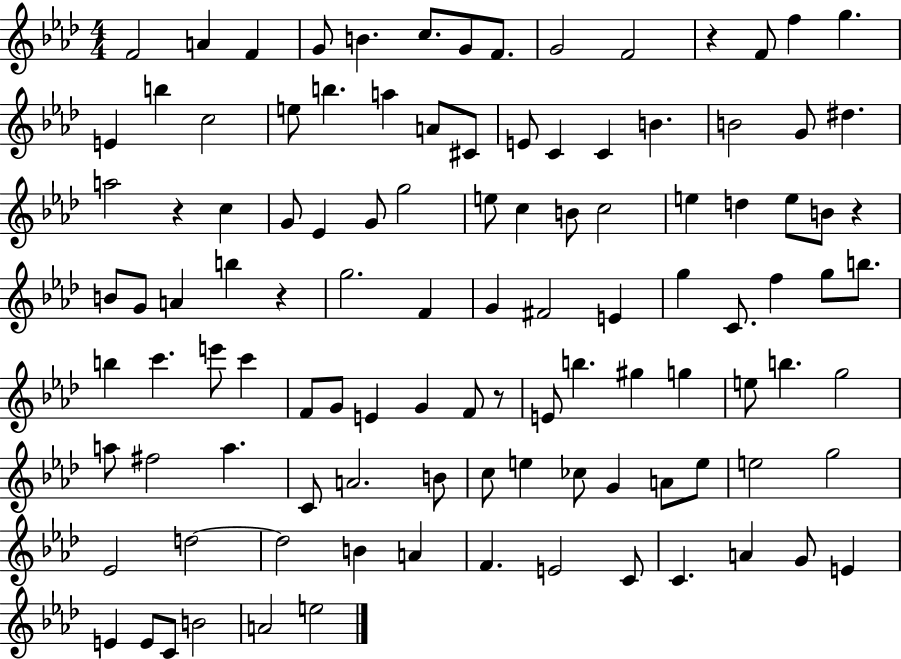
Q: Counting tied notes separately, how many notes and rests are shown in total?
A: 109